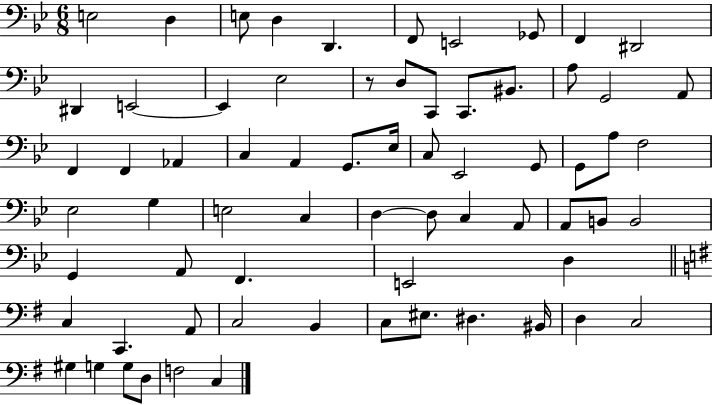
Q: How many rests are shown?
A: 1